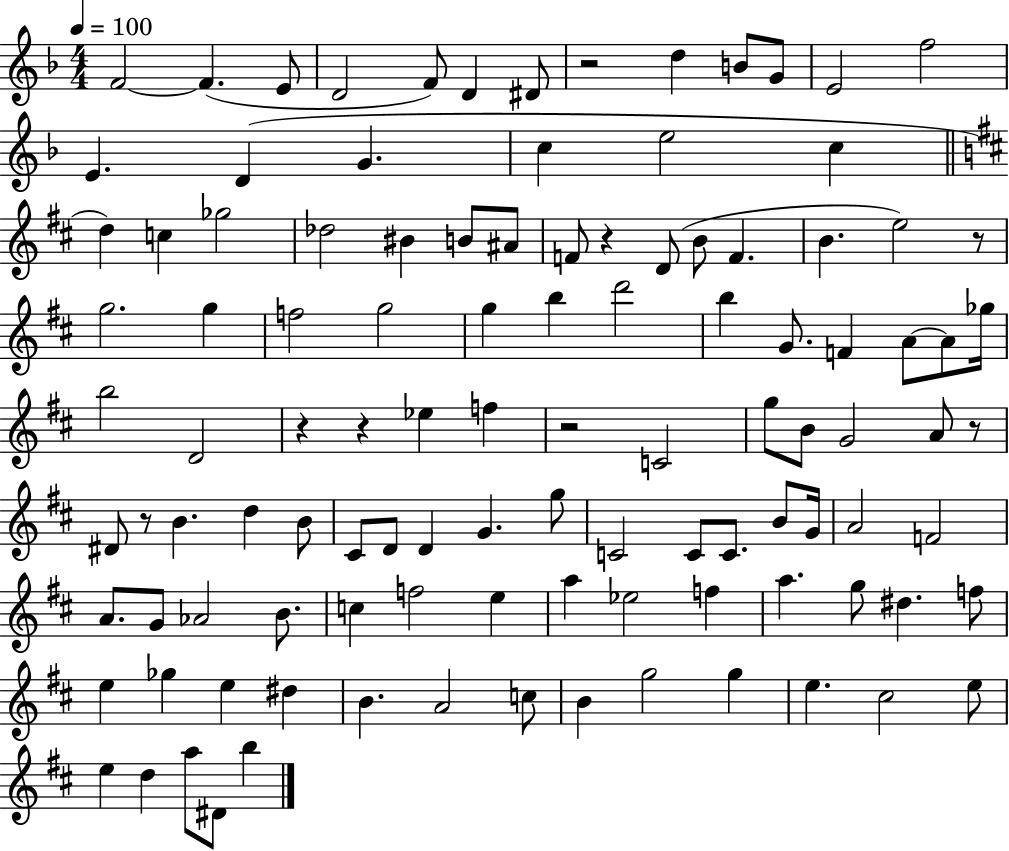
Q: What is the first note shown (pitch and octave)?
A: F4